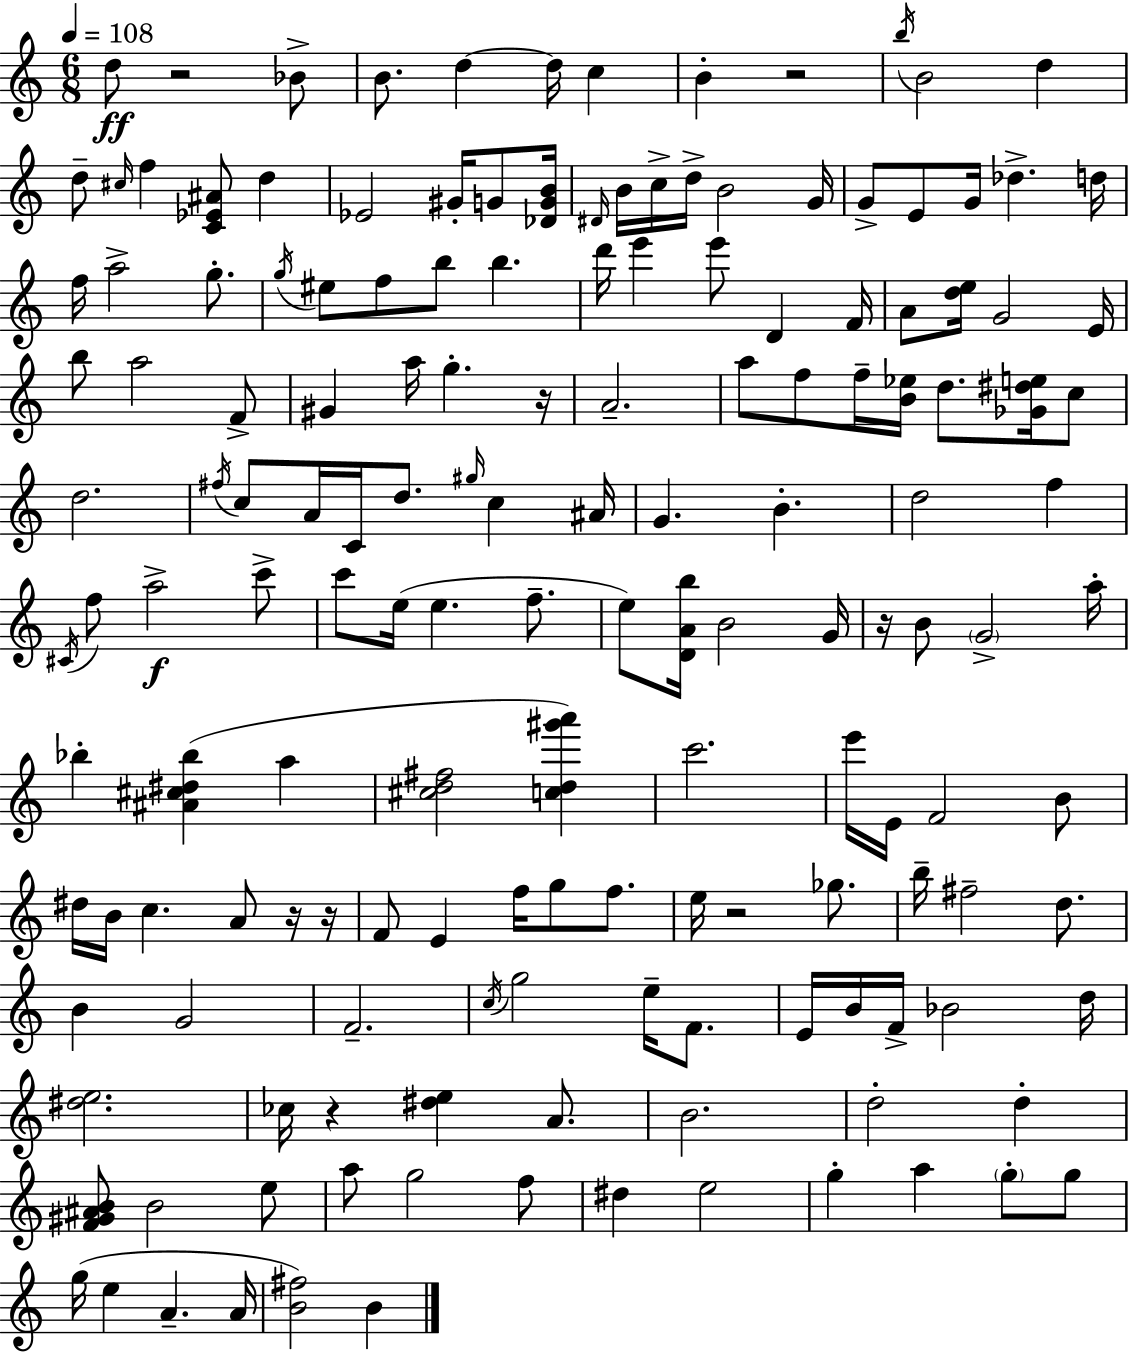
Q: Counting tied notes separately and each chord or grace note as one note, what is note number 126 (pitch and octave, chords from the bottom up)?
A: [D#5,E5]